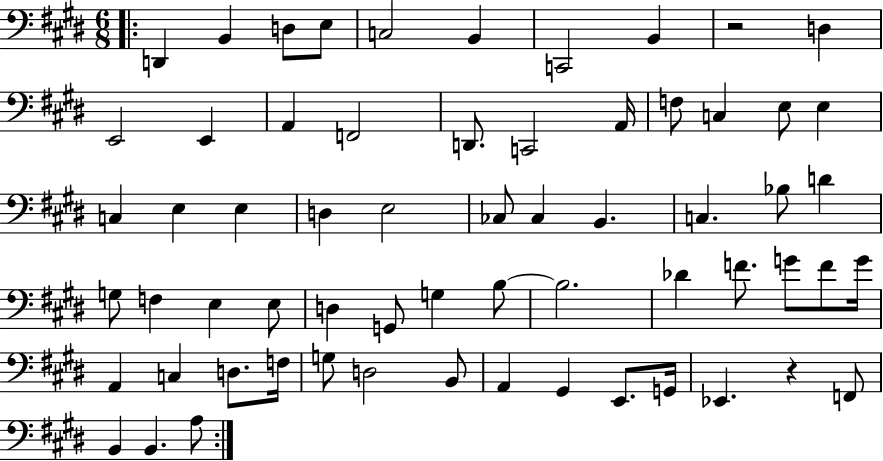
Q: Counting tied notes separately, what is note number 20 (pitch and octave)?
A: E3